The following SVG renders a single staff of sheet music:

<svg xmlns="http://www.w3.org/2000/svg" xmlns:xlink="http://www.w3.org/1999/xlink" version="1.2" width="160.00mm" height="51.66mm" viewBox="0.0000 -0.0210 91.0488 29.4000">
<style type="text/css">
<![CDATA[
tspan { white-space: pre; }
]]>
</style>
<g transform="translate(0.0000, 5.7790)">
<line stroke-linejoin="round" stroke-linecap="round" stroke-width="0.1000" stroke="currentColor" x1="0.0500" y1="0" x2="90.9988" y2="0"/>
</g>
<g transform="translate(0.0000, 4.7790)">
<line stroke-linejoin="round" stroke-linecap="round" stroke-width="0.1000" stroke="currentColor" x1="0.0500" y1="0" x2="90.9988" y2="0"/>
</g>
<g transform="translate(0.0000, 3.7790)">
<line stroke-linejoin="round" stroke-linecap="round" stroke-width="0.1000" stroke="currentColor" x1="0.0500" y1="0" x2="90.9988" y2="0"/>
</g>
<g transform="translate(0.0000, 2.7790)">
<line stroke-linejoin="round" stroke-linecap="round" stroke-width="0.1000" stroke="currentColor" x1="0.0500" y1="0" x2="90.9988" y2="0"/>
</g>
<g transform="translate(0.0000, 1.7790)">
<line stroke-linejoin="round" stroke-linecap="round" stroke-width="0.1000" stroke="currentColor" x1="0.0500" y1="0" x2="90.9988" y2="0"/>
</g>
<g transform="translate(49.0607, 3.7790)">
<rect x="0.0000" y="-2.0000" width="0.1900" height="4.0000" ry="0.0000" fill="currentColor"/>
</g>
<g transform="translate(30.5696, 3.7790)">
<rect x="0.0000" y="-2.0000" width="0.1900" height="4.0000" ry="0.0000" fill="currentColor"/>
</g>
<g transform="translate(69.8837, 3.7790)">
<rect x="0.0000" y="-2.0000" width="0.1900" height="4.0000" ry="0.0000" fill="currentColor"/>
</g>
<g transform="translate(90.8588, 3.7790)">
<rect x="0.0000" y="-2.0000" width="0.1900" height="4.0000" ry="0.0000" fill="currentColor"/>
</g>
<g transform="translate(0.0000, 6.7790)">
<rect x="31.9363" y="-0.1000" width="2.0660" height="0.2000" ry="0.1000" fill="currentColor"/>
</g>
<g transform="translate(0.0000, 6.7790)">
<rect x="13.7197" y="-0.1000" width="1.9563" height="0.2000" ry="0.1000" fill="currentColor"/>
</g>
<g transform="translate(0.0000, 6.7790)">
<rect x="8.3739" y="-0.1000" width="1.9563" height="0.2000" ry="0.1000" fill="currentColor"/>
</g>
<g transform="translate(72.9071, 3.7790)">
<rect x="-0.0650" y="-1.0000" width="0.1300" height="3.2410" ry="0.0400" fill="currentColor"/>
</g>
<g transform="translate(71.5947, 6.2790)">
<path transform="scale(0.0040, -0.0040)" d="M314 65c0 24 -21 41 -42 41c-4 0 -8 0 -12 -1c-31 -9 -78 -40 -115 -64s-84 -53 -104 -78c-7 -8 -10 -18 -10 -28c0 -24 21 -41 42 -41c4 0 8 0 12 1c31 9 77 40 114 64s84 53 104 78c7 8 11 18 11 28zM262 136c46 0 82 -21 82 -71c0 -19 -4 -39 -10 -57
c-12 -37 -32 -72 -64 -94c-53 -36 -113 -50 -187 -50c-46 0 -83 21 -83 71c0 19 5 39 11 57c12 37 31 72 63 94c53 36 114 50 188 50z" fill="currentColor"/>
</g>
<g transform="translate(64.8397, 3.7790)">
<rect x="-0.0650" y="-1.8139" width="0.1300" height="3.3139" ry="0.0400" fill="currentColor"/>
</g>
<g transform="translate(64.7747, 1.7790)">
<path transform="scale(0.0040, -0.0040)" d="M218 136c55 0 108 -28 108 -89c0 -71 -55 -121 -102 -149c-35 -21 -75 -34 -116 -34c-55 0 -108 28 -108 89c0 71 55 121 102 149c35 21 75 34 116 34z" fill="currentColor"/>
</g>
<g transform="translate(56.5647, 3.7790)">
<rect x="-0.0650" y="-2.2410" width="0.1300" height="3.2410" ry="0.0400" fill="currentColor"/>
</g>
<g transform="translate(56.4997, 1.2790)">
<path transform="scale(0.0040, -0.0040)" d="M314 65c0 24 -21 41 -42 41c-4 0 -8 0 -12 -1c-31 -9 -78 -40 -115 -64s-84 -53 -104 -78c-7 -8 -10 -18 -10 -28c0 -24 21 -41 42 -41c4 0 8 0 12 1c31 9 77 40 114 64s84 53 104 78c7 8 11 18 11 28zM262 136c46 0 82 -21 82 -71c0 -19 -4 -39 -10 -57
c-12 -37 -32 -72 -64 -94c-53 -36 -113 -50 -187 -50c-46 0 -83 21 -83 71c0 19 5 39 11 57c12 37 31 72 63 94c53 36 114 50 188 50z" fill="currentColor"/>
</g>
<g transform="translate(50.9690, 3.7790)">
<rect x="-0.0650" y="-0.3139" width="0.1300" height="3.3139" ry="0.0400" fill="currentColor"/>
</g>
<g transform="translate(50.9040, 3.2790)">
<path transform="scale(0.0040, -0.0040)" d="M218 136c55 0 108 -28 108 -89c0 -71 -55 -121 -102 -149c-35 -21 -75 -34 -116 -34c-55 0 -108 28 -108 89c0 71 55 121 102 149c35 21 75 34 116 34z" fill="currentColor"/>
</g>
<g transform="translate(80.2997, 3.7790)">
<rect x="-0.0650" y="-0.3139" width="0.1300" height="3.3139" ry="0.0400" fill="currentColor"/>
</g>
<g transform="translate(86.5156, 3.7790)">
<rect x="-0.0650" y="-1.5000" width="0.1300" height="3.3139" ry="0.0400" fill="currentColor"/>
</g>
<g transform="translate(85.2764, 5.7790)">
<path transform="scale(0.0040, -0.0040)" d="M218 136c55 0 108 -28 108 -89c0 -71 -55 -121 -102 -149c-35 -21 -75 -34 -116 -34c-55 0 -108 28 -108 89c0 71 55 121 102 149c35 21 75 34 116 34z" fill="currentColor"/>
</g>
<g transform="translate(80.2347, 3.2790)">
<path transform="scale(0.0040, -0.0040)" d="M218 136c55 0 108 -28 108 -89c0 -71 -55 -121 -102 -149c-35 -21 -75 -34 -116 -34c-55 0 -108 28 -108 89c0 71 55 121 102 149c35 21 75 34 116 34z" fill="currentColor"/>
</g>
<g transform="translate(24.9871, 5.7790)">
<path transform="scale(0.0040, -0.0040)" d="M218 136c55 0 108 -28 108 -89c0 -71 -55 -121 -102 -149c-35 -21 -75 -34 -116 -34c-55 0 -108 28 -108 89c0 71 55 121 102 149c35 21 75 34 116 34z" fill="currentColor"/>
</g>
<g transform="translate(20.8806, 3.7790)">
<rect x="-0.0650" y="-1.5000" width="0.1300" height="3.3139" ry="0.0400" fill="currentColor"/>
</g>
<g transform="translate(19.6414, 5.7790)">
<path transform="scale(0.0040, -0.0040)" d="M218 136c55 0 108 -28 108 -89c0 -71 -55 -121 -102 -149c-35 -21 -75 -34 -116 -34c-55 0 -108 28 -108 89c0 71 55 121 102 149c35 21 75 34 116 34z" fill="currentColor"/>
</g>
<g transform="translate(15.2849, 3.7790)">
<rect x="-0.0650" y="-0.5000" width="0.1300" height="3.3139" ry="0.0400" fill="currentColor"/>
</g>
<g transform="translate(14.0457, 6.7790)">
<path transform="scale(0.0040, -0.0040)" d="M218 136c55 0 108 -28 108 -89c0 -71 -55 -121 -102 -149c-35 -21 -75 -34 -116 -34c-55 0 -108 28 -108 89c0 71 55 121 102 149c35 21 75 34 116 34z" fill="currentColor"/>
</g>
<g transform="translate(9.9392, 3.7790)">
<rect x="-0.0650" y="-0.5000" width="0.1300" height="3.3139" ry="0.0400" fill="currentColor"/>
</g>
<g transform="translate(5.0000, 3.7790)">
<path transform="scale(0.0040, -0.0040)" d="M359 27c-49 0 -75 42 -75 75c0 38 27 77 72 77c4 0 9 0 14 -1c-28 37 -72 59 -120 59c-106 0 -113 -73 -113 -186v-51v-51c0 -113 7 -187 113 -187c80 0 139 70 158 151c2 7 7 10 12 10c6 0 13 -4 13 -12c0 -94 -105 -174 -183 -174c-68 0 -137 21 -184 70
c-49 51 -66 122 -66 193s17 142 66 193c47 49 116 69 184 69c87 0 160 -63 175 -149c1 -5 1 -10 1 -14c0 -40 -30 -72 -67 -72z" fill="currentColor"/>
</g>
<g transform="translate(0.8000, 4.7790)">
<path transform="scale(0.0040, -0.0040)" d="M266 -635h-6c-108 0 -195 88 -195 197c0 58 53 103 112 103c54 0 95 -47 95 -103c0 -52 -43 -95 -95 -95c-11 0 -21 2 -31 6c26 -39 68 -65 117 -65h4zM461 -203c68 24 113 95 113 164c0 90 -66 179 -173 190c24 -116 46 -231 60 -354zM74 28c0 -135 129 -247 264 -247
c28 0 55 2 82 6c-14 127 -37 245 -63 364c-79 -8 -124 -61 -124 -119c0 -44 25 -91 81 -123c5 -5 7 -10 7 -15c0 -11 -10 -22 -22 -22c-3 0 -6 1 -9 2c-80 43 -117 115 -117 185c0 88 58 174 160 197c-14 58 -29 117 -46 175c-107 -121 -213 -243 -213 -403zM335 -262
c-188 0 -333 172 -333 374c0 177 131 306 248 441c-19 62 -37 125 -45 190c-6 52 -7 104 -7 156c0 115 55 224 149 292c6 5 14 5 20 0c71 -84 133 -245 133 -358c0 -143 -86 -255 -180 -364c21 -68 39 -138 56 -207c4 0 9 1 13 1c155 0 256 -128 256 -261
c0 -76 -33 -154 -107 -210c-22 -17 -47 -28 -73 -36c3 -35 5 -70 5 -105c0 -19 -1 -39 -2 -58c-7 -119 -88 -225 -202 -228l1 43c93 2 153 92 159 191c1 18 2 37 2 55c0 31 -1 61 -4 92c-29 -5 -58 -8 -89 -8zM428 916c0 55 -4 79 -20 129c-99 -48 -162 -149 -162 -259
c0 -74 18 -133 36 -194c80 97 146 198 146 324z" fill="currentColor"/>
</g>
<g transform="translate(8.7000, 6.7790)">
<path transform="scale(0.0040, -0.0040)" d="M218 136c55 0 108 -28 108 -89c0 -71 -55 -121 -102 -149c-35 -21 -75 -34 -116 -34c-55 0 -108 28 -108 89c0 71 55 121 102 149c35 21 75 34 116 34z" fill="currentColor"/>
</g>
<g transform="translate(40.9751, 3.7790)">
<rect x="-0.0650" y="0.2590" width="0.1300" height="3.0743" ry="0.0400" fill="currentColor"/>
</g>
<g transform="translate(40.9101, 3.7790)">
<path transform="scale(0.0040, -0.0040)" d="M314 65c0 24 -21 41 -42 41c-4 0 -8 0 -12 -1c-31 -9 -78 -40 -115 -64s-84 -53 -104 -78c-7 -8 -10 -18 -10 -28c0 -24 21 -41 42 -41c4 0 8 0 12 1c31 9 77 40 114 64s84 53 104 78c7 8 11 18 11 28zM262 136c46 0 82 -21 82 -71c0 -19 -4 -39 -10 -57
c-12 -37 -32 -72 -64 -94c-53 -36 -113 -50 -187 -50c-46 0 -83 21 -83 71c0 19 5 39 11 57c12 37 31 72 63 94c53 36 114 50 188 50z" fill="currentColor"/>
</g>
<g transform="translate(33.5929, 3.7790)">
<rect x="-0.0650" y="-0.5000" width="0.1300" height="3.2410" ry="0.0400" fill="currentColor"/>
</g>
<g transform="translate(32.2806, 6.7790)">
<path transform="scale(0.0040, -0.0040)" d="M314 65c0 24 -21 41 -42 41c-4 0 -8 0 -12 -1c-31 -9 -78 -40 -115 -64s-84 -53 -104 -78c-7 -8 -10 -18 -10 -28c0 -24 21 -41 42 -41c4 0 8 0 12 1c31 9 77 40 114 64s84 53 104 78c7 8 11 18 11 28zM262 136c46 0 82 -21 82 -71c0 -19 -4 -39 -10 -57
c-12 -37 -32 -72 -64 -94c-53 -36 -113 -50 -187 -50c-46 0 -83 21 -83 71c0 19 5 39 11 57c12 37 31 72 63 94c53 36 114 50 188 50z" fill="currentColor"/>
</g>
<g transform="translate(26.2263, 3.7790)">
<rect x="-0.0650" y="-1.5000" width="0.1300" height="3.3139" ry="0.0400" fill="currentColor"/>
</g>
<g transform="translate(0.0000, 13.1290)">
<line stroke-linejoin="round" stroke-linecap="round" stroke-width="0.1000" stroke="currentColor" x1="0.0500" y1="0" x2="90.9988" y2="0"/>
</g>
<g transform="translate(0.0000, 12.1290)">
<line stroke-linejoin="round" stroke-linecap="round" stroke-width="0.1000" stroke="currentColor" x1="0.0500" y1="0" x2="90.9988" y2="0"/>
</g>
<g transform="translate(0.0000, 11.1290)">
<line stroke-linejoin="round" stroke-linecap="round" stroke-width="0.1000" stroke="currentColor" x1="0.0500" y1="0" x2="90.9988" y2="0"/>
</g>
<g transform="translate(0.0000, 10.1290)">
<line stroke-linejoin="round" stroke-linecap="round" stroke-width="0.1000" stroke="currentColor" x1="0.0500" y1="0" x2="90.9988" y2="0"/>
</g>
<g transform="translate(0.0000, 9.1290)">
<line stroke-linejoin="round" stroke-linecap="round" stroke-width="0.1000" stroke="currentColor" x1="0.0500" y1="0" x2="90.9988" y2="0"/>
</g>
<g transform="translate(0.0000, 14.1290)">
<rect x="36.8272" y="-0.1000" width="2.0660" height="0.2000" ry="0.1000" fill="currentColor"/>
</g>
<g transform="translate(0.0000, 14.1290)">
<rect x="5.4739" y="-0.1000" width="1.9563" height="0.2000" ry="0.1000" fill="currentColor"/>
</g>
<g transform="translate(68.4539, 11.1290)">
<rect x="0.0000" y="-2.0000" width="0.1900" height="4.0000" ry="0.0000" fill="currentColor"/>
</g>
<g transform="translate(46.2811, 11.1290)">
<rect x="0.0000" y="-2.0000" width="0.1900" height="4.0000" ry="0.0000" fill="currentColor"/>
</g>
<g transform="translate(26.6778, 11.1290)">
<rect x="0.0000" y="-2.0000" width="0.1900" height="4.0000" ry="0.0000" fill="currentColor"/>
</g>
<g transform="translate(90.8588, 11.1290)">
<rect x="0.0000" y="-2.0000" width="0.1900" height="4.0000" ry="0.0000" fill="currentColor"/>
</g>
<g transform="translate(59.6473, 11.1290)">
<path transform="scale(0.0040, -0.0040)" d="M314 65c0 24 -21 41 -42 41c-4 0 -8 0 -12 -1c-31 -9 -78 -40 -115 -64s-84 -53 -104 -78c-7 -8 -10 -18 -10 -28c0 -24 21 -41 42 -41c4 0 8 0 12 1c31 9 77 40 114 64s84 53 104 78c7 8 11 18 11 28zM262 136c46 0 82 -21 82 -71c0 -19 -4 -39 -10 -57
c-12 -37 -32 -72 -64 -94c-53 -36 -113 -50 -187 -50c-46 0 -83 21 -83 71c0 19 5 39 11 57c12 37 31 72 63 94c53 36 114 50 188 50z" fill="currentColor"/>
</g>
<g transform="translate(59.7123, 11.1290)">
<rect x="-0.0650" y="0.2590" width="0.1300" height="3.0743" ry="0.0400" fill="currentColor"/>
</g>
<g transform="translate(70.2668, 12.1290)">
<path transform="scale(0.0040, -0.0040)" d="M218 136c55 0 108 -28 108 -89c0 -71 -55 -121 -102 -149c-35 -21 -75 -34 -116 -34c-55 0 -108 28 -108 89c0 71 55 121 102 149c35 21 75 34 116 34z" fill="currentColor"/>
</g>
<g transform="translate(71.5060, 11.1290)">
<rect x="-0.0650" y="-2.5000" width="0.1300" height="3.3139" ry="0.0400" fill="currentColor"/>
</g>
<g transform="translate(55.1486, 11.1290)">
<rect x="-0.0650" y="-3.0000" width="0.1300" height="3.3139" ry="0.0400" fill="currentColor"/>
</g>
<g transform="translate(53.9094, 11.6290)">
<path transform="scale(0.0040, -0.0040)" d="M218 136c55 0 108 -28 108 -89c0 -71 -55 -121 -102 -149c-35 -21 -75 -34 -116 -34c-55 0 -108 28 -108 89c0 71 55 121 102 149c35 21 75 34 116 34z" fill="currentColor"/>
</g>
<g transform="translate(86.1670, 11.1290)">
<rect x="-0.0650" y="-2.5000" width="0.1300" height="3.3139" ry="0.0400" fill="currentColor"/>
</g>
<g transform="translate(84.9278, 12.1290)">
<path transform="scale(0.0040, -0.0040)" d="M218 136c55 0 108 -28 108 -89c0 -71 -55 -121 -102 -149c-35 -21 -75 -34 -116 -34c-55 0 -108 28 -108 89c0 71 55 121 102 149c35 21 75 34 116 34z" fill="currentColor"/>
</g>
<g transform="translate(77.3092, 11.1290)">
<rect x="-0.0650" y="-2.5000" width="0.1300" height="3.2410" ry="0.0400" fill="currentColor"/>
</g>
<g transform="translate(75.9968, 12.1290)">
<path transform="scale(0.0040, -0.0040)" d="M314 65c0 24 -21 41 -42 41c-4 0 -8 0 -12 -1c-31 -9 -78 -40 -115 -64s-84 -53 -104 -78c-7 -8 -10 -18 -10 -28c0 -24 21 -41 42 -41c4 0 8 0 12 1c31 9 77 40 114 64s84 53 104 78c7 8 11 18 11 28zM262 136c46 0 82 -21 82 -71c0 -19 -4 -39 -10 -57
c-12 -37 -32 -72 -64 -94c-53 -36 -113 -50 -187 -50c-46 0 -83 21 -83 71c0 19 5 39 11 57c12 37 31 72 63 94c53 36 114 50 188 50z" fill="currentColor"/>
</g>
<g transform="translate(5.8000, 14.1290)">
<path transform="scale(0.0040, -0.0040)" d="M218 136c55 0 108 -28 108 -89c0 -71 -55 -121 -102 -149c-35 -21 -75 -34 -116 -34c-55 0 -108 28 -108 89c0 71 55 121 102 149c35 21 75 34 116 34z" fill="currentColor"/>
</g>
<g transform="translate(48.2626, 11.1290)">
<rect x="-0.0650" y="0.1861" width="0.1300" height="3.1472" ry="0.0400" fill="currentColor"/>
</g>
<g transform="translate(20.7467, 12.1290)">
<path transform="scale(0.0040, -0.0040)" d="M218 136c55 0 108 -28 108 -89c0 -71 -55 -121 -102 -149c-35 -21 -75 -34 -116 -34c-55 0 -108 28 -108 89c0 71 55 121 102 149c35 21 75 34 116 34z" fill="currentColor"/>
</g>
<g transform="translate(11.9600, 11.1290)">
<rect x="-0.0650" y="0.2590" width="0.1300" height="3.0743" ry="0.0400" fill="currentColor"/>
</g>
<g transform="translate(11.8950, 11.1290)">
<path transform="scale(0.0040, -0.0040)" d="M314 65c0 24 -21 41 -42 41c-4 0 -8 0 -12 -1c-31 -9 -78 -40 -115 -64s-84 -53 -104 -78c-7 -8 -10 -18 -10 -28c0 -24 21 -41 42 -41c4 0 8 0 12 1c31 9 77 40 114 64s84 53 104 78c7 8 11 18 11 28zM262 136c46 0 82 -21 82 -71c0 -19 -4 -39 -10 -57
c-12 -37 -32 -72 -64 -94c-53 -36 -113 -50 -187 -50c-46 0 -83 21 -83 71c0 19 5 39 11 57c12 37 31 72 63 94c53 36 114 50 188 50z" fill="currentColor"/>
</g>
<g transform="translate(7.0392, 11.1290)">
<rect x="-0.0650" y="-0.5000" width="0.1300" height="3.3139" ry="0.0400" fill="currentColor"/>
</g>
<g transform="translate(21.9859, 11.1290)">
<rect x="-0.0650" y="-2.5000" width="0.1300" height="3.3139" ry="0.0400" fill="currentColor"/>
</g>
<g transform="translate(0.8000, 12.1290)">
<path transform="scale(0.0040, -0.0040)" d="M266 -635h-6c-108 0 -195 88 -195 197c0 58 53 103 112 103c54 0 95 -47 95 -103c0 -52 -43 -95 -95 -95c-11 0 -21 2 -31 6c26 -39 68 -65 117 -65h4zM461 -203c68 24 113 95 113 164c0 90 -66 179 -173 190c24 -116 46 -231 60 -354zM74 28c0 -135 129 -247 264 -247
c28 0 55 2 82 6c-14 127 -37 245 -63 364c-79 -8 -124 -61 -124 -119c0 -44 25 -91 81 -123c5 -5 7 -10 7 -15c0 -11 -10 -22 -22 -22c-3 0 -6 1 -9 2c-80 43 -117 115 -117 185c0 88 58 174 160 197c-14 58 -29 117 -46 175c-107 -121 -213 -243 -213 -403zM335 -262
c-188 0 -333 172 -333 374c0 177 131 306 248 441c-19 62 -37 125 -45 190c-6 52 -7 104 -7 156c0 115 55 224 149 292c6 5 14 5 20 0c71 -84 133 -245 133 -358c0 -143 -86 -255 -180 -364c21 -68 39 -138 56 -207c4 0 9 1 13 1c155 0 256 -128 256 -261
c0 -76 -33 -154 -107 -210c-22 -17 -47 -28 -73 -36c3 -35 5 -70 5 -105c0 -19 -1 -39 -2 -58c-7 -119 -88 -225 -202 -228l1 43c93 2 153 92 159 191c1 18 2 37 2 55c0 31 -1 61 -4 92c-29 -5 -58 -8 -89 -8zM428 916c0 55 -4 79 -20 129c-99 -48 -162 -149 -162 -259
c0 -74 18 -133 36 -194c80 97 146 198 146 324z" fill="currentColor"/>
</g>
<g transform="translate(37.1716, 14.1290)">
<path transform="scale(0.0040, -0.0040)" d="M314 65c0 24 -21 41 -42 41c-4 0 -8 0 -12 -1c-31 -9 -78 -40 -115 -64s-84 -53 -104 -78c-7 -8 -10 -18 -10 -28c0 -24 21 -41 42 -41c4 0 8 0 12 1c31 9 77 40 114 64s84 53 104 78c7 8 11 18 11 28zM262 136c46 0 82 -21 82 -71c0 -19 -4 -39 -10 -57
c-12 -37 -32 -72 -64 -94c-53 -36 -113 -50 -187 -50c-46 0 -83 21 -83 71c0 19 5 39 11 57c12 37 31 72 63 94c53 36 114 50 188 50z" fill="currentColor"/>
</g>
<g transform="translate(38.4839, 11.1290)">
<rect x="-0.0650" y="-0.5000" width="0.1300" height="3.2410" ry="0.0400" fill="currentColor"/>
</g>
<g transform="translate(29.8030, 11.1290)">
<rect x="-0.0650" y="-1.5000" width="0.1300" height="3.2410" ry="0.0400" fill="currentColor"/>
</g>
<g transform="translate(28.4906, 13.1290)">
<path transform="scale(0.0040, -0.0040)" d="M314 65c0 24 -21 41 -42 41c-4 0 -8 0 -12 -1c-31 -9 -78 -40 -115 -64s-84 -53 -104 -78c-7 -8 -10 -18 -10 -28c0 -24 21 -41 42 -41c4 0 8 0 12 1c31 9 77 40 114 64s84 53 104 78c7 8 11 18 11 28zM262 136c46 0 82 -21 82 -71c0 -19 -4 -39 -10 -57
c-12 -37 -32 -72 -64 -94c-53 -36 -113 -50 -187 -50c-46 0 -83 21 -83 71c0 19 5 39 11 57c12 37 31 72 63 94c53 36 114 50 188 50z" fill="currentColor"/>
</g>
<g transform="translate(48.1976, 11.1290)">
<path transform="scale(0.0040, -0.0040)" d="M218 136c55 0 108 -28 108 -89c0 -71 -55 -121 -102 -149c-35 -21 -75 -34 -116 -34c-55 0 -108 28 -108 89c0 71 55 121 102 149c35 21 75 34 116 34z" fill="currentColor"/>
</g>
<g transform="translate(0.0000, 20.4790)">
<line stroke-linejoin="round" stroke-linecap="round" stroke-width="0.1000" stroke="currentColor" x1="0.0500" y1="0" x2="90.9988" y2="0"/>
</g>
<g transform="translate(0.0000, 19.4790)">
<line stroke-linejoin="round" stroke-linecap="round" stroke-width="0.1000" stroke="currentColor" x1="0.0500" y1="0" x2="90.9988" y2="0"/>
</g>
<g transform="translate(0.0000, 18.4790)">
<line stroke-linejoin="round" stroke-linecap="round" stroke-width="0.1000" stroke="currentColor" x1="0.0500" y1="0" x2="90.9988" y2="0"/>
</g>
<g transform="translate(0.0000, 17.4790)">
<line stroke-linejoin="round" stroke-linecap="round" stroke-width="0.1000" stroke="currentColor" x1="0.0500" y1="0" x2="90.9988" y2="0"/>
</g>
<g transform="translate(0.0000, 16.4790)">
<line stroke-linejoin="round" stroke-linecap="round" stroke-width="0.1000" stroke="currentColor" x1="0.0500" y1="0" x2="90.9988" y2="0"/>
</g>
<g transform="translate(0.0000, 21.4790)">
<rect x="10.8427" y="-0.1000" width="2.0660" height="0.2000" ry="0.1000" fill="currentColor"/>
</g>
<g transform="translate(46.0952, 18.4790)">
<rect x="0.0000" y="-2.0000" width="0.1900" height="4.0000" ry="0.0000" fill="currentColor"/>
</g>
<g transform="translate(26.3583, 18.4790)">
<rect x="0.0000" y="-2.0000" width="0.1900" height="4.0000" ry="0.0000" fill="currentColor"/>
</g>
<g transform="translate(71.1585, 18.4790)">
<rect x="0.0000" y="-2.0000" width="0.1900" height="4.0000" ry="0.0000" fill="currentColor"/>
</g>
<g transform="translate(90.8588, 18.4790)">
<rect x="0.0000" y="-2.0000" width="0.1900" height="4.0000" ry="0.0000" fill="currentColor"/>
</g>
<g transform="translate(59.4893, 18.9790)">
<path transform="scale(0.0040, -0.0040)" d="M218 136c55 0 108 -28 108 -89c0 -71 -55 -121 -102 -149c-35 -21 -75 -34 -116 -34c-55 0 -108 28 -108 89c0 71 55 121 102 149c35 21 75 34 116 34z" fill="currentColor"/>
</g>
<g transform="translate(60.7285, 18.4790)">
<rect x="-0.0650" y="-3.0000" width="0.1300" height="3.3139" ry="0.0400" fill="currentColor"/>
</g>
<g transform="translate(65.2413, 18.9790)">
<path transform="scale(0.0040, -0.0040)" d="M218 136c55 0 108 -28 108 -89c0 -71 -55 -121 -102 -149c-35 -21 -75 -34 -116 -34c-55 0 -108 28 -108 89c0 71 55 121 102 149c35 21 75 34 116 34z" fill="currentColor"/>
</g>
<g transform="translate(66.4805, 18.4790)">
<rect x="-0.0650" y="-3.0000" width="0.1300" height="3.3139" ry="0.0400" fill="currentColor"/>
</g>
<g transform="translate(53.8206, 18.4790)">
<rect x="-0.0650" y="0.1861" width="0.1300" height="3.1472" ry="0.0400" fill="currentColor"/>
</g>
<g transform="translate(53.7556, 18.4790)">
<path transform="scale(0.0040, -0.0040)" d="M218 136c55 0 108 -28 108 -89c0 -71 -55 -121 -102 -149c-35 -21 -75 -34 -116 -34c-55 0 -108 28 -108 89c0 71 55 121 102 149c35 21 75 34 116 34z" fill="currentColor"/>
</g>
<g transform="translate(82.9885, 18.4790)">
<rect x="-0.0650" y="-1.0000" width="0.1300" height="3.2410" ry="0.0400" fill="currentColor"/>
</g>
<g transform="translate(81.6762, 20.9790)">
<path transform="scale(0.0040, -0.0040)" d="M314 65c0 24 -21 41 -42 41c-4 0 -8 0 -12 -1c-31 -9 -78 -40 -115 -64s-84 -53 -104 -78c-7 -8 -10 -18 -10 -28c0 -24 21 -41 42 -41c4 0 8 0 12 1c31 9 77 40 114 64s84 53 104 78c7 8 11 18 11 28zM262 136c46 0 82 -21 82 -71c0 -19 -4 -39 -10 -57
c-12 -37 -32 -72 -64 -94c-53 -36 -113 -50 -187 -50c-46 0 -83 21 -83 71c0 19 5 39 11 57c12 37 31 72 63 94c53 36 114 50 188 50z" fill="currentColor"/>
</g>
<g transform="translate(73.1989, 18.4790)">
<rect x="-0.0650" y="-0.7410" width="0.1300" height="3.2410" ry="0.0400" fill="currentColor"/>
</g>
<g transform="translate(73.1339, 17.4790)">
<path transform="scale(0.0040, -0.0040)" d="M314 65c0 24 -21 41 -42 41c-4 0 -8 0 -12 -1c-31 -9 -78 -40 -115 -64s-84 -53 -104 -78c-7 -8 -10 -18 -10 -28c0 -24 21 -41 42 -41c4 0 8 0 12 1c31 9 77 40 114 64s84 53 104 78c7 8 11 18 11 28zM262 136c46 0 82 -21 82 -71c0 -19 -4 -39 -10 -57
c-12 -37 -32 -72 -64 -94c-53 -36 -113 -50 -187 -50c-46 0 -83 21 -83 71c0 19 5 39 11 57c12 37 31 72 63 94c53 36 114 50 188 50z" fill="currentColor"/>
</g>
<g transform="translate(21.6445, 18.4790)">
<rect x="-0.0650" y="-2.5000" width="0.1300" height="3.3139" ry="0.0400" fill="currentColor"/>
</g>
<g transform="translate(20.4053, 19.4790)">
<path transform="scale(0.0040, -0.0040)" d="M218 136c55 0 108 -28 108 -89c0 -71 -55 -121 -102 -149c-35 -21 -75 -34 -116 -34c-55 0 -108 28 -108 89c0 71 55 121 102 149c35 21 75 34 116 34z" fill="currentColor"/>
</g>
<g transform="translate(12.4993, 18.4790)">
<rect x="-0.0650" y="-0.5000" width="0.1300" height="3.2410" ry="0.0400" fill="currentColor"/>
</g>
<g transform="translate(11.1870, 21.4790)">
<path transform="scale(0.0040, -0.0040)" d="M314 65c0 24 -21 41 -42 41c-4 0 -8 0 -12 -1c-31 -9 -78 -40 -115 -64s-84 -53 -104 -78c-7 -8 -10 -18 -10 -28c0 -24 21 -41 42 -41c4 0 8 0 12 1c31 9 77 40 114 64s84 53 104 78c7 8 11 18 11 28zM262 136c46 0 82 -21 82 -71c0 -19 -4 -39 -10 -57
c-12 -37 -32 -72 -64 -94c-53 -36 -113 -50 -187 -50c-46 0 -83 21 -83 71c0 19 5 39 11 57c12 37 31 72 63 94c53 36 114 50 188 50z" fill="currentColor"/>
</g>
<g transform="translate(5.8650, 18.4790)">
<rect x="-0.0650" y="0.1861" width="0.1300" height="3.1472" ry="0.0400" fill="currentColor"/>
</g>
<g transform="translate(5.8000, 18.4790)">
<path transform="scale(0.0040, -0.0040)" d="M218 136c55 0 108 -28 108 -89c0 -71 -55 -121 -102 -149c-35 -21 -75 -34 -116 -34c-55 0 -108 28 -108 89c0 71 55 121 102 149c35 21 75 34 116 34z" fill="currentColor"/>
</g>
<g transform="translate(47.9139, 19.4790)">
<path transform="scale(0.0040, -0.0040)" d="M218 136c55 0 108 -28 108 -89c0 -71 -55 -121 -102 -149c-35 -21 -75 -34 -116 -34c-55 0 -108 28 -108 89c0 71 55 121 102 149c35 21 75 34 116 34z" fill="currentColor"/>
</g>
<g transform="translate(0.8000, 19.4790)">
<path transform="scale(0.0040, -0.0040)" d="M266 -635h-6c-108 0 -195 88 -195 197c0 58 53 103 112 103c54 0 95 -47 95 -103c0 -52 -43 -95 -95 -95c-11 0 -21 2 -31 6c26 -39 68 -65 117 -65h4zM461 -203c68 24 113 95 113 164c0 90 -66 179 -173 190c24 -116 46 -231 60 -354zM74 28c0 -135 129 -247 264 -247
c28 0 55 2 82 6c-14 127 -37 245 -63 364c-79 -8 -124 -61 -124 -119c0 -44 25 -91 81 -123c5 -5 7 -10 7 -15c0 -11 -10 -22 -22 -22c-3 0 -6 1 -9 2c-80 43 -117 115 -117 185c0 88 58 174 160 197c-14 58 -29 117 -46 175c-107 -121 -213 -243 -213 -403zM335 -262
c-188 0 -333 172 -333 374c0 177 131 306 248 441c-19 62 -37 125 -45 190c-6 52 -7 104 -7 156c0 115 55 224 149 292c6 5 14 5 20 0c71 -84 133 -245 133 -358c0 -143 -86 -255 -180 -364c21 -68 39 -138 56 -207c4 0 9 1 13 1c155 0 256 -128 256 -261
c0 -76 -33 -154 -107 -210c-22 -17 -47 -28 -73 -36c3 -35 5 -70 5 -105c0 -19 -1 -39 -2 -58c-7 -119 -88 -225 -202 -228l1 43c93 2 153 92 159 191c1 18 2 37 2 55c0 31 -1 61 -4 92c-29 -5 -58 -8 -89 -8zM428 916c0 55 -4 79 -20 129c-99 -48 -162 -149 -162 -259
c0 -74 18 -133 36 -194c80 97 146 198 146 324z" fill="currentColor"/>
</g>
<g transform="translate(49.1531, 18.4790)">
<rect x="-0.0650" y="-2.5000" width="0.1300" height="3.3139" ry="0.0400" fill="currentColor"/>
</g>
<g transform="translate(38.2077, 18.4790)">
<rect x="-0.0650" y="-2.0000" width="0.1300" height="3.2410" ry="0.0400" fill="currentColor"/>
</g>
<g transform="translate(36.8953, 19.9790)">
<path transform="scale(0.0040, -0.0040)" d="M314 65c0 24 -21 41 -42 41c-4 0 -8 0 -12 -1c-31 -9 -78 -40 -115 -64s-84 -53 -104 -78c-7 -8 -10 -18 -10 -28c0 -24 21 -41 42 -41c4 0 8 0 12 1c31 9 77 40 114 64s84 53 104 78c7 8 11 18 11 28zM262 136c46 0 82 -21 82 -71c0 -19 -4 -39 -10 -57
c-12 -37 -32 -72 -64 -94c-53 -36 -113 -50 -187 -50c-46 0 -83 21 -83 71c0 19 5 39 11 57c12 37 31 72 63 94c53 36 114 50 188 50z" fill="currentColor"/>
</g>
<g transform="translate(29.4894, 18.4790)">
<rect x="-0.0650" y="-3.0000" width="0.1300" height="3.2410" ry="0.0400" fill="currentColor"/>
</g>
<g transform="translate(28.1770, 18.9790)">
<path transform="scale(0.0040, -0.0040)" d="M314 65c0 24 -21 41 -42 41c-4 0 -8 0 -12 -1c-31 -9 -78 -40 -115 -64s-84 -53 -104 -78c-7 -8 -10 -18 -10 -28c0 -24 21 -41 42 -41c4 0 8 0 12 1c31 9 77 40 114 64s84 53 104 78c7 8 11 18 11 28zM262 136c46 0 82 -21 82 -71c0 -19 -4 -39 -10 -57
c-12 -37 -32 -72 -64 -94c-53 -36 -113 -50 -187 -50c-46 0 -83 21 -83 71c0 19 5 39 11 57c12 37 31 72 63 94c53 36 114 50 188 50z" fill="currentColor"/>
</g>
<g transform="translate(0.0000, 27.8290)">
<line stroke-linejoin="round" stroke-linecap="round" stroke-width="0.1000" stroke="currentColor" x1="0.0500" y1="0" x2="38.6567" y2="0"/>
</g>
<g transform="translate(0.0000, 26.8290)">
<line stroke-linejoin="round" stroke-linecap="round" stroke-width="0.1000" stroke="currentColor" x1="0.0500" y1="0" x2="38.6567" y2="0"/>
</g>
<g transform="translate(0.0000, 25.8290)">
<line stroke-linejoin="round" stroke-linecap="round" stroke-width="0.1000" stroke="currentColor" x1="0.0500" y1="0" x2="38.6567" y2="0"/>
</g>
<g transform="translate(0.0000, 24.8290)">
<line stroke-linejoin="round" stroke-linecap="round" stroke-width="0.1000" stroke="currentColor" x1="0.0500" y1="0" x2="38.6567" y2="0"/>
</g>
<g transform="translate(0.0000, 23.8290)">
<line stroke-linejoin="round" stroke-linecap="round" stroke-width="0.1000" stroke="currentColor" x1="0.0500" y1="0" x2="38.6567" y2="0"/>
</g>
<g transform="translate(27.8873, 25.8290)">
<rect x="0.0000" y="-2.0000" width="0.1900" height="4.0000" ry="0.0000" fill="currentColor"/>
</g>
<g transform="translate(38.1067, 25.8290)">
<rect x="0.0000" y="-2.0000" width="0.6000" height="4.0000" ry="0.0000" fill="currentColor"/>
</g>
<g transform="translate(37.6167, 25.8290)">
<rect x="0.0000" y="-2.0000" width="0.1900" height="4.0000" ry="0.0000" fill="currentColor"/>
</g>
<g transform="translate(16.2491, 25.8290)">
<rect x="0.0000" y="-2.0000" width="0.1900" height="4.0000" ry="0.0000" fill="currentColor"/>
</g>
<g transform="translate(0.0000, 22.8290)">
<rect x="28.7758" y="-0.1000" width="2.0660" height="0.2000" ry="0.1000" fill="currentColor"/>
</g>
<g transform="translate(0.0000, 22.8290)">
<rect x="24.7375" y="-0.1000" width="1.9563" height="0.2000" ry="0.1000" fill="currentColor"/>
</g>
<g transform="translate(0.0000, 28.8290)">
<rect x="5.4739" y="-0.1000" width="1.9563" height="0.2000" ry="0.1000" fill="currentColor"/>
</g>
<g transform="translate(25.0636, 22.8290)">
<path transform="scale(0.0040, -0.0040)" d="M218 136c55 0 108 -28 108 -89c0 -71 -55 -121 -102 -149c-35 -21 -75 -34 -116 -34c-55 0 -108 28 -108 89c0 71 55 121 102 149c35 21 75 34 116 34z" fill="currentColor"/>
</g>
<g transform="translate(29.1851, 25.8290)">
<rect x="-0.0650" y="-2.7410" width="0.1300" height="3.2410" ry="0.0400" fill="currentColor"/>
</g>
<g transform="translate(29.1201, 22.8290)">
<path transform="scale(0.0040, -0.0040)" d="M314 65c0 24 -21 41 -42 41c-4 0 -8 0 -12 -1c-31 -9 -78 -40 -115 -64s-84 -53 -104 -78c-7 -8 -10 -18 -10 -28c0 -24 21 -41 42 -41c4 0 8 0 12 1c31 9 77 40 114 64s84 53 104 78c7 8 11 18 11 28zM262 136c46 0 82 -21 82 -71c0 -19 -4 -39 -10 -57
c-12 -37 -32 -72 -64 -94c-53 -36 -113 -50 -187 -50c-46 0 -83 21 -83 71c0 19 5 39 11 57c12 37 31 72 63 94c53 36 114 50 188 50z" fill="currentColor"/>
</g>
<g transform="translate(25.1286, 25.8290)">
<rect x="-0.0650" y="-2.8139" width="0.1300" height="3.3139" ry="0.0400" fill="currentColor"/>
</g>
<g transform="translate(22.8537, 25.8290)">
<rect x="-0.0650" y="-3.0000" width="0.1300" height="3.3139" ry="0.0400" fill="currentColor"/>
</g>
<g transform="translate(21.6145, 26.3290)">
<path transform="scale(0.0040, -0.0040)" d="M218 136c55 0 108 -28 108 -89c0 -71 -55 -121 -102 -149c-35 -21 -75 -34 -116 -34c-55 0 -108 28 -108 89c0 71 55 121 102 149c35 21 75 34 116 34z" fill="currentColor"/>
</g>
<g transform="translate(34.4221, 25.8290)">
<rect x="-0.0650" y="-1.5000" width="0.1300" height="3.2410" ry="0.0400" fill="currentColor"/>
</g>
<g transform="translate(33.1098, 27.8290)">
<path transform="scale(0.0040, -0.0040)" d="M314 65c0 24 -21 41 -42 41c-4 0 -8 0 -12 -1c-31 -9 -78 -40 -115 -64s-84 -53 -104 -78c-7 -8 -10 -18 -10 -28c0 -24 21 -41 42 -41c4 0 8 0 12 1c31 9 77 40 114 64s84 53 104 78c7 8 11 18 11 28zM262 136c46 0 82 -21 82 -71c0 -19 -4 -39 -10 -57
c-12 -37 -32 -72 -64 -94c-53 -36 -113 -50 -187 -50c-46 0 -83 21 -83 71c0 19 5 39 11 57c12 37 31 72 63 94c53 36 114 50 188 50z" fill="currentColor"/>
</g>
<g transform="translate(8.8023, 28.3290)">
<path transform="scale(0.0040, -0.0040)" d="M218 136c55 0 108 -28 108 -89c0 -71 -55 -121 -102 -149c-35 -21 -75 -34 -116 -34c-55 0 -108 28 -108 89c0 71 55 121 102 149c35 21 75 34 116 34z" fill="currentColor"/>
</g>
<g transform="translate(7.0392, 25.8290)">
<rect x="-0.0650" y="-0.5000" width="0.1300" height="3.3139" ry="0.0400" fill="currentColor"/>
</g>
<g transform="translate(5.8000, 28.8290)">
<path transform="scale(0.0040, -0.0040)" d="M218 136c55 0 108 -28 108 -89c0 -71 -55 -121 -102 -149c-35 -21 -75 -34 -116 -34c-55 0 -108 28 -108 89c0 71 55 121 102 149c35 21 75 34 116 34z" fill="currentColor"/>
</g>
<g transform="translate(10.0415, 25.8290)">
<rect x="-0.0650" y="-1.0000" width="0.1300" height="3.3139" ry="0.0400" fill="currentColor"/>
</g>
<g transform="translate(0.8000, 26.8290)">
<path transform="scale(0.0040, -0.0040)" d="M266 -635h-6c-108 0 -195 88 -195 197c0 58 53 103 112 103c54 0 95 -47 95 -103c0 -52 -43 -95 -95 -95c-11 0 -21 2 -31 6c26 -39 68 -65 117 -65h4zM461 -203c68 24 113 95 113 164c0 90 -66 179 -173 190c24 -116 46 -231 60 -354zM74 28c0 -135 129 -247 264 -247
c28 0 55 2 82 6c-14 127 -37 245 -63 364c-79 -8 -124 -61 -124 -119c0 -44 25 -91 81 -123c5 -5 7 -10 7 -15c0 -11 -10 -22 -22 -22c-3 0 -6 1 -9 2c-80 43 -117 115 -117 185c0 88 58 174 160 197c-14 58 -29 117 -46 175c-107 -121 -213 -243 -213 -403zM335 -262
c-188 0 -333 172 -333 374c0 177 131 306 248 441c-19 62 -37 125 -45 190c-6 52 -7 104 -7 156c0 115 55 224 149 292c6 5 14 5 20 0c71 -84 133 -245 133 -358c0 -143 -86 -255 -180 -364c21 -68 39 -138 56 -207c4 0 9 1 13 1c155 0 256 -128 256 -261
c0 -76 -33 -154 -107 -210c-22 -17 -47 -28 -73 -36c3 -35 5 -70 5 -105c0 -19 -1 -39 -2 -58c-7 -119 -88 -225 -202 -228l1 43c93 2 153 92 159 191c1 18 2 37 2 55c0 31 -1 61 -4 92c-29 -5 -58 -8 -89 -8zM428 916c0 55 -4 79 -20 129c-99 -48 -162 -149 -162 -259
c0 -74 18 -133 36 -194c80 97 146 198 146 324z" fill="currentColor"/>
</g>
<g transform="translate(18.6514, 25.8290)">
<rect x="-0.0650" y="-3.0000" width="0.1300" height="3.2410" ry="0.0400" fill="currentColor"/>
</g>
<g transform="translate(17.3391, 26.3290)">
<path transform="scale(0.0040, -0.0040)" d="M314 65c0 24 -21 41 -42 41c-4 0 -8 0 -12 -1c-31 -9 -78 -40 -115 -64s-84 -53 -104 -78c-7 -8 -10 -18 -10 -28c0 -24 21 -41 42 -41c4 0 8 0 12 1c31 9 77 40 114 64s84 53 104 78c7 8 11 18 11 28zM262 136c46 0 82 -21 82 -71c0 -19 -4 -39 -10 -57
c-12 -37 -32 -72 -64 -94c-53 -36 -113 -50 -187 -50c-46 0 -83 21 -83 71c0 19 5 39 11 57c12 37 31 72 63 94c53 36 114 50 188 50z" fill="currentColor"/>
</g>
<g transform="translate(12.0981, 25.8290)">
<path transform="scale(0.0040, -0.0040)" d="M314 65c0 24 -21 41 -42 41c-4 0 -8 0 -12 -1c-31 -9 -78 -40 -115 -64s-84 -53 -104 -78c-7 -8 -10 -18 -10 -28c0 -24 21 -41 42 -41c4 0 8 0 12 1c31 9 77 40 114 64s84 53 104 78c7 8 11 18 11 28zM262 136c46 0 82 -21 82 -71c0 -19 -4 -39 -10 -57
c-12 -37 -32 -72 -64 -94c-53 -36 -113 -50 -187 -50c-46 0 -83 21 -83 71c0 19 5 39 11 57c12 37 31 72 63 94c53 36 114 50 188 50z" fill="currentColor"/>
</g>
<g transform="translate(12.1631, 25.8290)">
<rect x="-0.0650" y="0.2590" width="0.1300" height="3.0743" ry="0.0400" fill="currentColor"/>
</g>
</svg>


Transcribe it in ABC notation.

X:1
T:
M:C
L:1/8
K:C
C2 C2 E2 E2 | C4 B4 | c2 g4 f2 | D4 c2 E2 |
C2 B4 G2 | E4 C4 | B2 A2 B4 | G2 G4 G2 |
B2 C4 G2 | A4 F4 | G2 B2 A2 A2 | d4 D4 |
C2 D2 B4 | A4 A2 a2 | a4 E4 |]